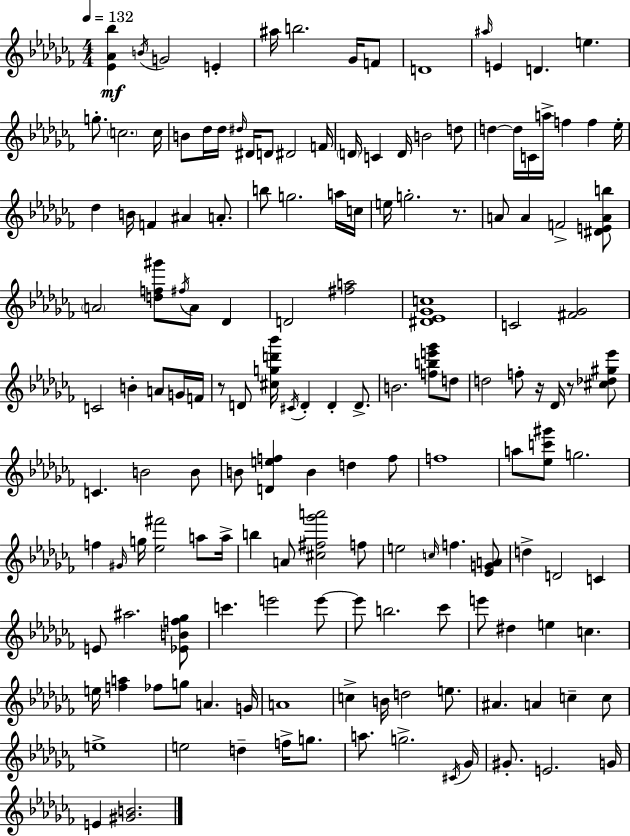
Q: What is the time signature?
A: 4/4